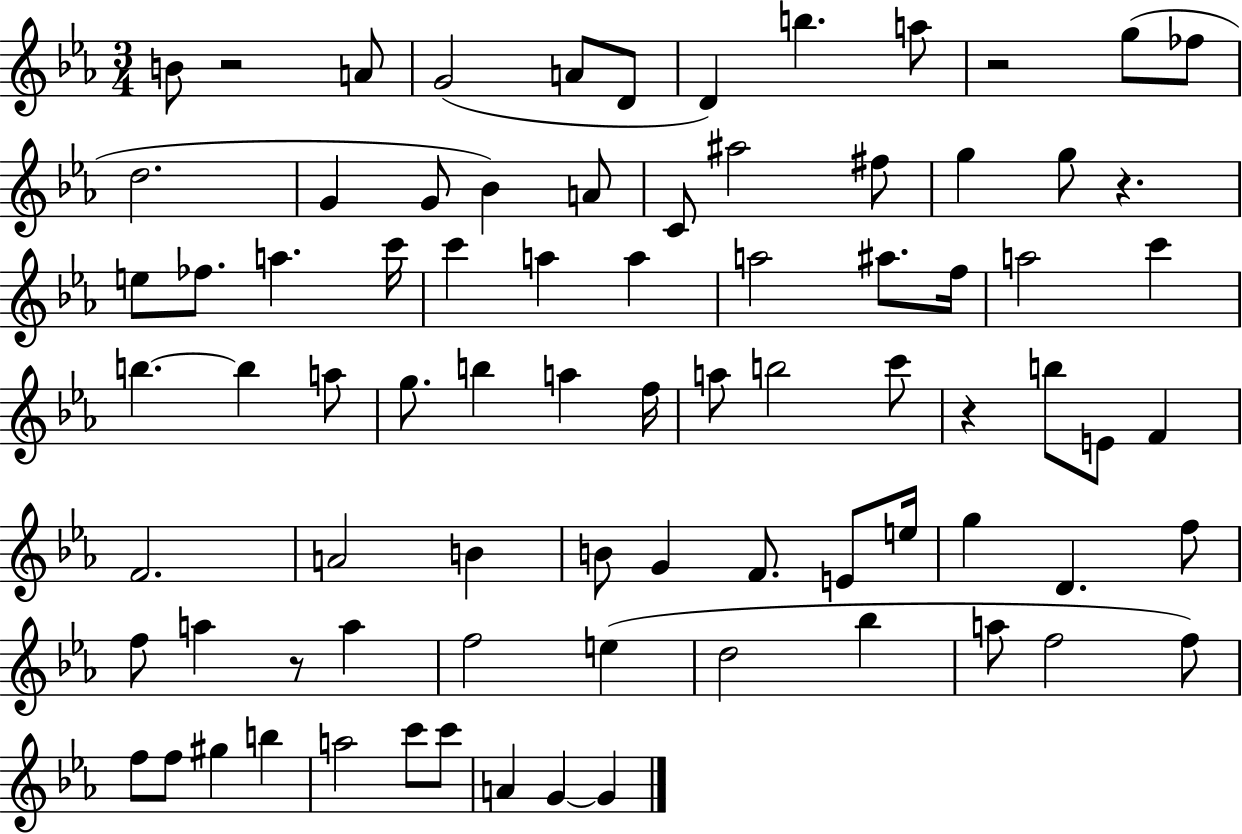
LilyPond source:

{
  \clef treble
  \numericTimeSignature
  \time 3/4
  \key ees \major
  b'8 r2 a'8 | g'2( a'8 d'8 | d'4) b''4. a''8 | r2 g''8( fes''8 | \break d''2. | g'4 g'8 bes'4) a'8 | c'8 ais''2 fis''8 | g''4 g''8 r4. | \break e''8 fes''8. a''4. c'''16 | c'''4 a''4 a''4 | a''2 ais''8. f''16 | a''2 c'''4 | \break b''4.~ b''4 a''8 | g''8. b''4 a''4 f''16 | a''8 b''2 c'''8 | r4 b''8 e'8 f'4 | \break f'2. | a'2 b'4 | b'8 g'4 f'8. e'8 e''16 | g''4 d'4. f''8 | \break f''8 a''4 r8 a''4 | f''2 e''4( | d''2 bes''4 | a''8 f''2 f''8) | \break f''8 f''8 gis''4 b''4 | a''2 c'''8 c'''8 | a'4 g'4~ g'4 | \bar "|."
}